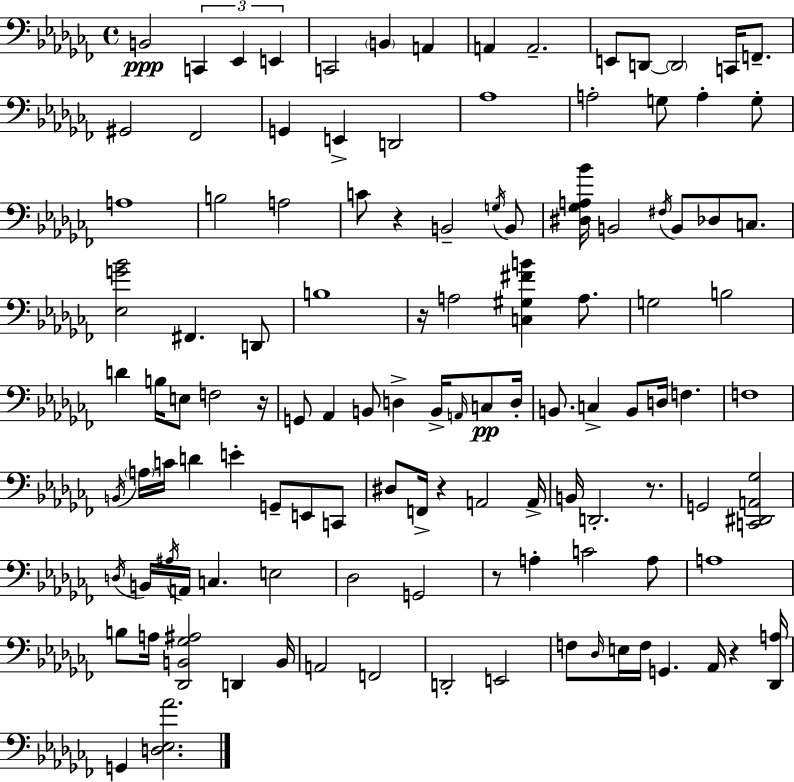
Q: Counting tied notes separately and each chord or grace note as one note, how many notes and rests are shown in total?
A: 117